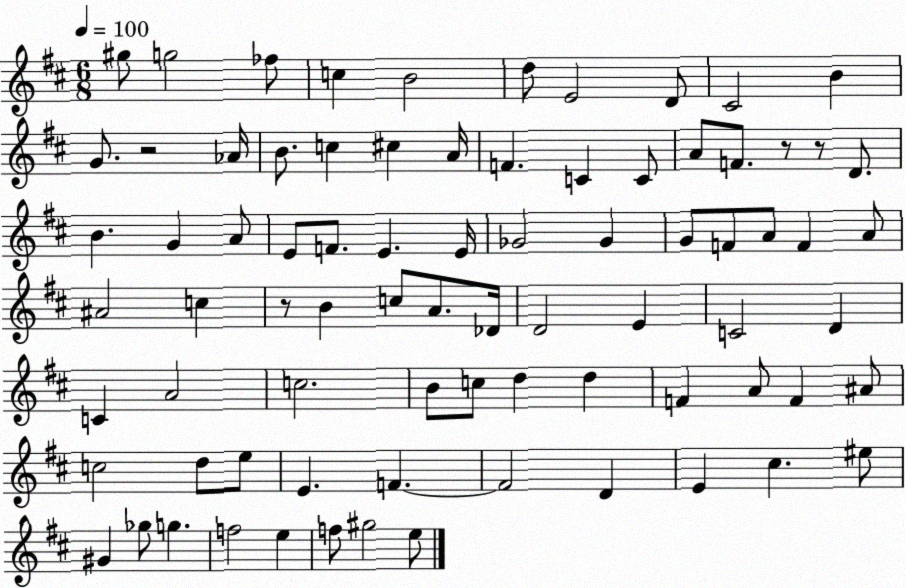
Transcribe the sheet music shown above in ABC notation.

X:1
T:
M:6/8
L:1/8
Q:1/4=100
K:D
^g =g4 _f | =c2 B4 | d E4 D | C4 B2 |
G3/2 z4 _A/2 | B3/2 =c2 ^c2 A/2 | =F3 =C2 =C | A =F3/2 z z D3/2 |
B3 G2 A | E =F3/2 E3 E/2 | _G4 _G2 | G =F A =F2 A |
^A4 =c2 | z B2 =c A3/2 _D/2 | D4 E2 | =C4 D2 |
=C2 A4 | =c6 | B =c d2 d2 | =F2 A =F2 ^A |
=c4 d e | E3 =F3- | =F4 D2 | E2 c3 ^e |
^G2 _g =g3 | =f4 e2 | =f ^g4 e |]